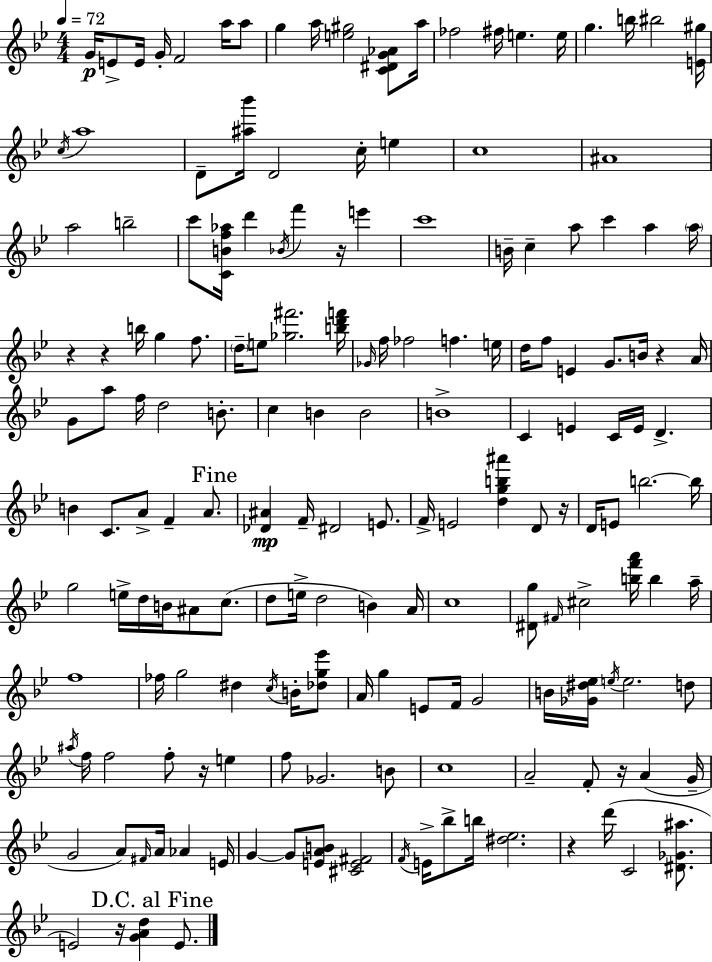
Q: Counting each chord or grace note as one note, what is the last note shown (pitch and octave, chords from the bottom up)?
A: E4